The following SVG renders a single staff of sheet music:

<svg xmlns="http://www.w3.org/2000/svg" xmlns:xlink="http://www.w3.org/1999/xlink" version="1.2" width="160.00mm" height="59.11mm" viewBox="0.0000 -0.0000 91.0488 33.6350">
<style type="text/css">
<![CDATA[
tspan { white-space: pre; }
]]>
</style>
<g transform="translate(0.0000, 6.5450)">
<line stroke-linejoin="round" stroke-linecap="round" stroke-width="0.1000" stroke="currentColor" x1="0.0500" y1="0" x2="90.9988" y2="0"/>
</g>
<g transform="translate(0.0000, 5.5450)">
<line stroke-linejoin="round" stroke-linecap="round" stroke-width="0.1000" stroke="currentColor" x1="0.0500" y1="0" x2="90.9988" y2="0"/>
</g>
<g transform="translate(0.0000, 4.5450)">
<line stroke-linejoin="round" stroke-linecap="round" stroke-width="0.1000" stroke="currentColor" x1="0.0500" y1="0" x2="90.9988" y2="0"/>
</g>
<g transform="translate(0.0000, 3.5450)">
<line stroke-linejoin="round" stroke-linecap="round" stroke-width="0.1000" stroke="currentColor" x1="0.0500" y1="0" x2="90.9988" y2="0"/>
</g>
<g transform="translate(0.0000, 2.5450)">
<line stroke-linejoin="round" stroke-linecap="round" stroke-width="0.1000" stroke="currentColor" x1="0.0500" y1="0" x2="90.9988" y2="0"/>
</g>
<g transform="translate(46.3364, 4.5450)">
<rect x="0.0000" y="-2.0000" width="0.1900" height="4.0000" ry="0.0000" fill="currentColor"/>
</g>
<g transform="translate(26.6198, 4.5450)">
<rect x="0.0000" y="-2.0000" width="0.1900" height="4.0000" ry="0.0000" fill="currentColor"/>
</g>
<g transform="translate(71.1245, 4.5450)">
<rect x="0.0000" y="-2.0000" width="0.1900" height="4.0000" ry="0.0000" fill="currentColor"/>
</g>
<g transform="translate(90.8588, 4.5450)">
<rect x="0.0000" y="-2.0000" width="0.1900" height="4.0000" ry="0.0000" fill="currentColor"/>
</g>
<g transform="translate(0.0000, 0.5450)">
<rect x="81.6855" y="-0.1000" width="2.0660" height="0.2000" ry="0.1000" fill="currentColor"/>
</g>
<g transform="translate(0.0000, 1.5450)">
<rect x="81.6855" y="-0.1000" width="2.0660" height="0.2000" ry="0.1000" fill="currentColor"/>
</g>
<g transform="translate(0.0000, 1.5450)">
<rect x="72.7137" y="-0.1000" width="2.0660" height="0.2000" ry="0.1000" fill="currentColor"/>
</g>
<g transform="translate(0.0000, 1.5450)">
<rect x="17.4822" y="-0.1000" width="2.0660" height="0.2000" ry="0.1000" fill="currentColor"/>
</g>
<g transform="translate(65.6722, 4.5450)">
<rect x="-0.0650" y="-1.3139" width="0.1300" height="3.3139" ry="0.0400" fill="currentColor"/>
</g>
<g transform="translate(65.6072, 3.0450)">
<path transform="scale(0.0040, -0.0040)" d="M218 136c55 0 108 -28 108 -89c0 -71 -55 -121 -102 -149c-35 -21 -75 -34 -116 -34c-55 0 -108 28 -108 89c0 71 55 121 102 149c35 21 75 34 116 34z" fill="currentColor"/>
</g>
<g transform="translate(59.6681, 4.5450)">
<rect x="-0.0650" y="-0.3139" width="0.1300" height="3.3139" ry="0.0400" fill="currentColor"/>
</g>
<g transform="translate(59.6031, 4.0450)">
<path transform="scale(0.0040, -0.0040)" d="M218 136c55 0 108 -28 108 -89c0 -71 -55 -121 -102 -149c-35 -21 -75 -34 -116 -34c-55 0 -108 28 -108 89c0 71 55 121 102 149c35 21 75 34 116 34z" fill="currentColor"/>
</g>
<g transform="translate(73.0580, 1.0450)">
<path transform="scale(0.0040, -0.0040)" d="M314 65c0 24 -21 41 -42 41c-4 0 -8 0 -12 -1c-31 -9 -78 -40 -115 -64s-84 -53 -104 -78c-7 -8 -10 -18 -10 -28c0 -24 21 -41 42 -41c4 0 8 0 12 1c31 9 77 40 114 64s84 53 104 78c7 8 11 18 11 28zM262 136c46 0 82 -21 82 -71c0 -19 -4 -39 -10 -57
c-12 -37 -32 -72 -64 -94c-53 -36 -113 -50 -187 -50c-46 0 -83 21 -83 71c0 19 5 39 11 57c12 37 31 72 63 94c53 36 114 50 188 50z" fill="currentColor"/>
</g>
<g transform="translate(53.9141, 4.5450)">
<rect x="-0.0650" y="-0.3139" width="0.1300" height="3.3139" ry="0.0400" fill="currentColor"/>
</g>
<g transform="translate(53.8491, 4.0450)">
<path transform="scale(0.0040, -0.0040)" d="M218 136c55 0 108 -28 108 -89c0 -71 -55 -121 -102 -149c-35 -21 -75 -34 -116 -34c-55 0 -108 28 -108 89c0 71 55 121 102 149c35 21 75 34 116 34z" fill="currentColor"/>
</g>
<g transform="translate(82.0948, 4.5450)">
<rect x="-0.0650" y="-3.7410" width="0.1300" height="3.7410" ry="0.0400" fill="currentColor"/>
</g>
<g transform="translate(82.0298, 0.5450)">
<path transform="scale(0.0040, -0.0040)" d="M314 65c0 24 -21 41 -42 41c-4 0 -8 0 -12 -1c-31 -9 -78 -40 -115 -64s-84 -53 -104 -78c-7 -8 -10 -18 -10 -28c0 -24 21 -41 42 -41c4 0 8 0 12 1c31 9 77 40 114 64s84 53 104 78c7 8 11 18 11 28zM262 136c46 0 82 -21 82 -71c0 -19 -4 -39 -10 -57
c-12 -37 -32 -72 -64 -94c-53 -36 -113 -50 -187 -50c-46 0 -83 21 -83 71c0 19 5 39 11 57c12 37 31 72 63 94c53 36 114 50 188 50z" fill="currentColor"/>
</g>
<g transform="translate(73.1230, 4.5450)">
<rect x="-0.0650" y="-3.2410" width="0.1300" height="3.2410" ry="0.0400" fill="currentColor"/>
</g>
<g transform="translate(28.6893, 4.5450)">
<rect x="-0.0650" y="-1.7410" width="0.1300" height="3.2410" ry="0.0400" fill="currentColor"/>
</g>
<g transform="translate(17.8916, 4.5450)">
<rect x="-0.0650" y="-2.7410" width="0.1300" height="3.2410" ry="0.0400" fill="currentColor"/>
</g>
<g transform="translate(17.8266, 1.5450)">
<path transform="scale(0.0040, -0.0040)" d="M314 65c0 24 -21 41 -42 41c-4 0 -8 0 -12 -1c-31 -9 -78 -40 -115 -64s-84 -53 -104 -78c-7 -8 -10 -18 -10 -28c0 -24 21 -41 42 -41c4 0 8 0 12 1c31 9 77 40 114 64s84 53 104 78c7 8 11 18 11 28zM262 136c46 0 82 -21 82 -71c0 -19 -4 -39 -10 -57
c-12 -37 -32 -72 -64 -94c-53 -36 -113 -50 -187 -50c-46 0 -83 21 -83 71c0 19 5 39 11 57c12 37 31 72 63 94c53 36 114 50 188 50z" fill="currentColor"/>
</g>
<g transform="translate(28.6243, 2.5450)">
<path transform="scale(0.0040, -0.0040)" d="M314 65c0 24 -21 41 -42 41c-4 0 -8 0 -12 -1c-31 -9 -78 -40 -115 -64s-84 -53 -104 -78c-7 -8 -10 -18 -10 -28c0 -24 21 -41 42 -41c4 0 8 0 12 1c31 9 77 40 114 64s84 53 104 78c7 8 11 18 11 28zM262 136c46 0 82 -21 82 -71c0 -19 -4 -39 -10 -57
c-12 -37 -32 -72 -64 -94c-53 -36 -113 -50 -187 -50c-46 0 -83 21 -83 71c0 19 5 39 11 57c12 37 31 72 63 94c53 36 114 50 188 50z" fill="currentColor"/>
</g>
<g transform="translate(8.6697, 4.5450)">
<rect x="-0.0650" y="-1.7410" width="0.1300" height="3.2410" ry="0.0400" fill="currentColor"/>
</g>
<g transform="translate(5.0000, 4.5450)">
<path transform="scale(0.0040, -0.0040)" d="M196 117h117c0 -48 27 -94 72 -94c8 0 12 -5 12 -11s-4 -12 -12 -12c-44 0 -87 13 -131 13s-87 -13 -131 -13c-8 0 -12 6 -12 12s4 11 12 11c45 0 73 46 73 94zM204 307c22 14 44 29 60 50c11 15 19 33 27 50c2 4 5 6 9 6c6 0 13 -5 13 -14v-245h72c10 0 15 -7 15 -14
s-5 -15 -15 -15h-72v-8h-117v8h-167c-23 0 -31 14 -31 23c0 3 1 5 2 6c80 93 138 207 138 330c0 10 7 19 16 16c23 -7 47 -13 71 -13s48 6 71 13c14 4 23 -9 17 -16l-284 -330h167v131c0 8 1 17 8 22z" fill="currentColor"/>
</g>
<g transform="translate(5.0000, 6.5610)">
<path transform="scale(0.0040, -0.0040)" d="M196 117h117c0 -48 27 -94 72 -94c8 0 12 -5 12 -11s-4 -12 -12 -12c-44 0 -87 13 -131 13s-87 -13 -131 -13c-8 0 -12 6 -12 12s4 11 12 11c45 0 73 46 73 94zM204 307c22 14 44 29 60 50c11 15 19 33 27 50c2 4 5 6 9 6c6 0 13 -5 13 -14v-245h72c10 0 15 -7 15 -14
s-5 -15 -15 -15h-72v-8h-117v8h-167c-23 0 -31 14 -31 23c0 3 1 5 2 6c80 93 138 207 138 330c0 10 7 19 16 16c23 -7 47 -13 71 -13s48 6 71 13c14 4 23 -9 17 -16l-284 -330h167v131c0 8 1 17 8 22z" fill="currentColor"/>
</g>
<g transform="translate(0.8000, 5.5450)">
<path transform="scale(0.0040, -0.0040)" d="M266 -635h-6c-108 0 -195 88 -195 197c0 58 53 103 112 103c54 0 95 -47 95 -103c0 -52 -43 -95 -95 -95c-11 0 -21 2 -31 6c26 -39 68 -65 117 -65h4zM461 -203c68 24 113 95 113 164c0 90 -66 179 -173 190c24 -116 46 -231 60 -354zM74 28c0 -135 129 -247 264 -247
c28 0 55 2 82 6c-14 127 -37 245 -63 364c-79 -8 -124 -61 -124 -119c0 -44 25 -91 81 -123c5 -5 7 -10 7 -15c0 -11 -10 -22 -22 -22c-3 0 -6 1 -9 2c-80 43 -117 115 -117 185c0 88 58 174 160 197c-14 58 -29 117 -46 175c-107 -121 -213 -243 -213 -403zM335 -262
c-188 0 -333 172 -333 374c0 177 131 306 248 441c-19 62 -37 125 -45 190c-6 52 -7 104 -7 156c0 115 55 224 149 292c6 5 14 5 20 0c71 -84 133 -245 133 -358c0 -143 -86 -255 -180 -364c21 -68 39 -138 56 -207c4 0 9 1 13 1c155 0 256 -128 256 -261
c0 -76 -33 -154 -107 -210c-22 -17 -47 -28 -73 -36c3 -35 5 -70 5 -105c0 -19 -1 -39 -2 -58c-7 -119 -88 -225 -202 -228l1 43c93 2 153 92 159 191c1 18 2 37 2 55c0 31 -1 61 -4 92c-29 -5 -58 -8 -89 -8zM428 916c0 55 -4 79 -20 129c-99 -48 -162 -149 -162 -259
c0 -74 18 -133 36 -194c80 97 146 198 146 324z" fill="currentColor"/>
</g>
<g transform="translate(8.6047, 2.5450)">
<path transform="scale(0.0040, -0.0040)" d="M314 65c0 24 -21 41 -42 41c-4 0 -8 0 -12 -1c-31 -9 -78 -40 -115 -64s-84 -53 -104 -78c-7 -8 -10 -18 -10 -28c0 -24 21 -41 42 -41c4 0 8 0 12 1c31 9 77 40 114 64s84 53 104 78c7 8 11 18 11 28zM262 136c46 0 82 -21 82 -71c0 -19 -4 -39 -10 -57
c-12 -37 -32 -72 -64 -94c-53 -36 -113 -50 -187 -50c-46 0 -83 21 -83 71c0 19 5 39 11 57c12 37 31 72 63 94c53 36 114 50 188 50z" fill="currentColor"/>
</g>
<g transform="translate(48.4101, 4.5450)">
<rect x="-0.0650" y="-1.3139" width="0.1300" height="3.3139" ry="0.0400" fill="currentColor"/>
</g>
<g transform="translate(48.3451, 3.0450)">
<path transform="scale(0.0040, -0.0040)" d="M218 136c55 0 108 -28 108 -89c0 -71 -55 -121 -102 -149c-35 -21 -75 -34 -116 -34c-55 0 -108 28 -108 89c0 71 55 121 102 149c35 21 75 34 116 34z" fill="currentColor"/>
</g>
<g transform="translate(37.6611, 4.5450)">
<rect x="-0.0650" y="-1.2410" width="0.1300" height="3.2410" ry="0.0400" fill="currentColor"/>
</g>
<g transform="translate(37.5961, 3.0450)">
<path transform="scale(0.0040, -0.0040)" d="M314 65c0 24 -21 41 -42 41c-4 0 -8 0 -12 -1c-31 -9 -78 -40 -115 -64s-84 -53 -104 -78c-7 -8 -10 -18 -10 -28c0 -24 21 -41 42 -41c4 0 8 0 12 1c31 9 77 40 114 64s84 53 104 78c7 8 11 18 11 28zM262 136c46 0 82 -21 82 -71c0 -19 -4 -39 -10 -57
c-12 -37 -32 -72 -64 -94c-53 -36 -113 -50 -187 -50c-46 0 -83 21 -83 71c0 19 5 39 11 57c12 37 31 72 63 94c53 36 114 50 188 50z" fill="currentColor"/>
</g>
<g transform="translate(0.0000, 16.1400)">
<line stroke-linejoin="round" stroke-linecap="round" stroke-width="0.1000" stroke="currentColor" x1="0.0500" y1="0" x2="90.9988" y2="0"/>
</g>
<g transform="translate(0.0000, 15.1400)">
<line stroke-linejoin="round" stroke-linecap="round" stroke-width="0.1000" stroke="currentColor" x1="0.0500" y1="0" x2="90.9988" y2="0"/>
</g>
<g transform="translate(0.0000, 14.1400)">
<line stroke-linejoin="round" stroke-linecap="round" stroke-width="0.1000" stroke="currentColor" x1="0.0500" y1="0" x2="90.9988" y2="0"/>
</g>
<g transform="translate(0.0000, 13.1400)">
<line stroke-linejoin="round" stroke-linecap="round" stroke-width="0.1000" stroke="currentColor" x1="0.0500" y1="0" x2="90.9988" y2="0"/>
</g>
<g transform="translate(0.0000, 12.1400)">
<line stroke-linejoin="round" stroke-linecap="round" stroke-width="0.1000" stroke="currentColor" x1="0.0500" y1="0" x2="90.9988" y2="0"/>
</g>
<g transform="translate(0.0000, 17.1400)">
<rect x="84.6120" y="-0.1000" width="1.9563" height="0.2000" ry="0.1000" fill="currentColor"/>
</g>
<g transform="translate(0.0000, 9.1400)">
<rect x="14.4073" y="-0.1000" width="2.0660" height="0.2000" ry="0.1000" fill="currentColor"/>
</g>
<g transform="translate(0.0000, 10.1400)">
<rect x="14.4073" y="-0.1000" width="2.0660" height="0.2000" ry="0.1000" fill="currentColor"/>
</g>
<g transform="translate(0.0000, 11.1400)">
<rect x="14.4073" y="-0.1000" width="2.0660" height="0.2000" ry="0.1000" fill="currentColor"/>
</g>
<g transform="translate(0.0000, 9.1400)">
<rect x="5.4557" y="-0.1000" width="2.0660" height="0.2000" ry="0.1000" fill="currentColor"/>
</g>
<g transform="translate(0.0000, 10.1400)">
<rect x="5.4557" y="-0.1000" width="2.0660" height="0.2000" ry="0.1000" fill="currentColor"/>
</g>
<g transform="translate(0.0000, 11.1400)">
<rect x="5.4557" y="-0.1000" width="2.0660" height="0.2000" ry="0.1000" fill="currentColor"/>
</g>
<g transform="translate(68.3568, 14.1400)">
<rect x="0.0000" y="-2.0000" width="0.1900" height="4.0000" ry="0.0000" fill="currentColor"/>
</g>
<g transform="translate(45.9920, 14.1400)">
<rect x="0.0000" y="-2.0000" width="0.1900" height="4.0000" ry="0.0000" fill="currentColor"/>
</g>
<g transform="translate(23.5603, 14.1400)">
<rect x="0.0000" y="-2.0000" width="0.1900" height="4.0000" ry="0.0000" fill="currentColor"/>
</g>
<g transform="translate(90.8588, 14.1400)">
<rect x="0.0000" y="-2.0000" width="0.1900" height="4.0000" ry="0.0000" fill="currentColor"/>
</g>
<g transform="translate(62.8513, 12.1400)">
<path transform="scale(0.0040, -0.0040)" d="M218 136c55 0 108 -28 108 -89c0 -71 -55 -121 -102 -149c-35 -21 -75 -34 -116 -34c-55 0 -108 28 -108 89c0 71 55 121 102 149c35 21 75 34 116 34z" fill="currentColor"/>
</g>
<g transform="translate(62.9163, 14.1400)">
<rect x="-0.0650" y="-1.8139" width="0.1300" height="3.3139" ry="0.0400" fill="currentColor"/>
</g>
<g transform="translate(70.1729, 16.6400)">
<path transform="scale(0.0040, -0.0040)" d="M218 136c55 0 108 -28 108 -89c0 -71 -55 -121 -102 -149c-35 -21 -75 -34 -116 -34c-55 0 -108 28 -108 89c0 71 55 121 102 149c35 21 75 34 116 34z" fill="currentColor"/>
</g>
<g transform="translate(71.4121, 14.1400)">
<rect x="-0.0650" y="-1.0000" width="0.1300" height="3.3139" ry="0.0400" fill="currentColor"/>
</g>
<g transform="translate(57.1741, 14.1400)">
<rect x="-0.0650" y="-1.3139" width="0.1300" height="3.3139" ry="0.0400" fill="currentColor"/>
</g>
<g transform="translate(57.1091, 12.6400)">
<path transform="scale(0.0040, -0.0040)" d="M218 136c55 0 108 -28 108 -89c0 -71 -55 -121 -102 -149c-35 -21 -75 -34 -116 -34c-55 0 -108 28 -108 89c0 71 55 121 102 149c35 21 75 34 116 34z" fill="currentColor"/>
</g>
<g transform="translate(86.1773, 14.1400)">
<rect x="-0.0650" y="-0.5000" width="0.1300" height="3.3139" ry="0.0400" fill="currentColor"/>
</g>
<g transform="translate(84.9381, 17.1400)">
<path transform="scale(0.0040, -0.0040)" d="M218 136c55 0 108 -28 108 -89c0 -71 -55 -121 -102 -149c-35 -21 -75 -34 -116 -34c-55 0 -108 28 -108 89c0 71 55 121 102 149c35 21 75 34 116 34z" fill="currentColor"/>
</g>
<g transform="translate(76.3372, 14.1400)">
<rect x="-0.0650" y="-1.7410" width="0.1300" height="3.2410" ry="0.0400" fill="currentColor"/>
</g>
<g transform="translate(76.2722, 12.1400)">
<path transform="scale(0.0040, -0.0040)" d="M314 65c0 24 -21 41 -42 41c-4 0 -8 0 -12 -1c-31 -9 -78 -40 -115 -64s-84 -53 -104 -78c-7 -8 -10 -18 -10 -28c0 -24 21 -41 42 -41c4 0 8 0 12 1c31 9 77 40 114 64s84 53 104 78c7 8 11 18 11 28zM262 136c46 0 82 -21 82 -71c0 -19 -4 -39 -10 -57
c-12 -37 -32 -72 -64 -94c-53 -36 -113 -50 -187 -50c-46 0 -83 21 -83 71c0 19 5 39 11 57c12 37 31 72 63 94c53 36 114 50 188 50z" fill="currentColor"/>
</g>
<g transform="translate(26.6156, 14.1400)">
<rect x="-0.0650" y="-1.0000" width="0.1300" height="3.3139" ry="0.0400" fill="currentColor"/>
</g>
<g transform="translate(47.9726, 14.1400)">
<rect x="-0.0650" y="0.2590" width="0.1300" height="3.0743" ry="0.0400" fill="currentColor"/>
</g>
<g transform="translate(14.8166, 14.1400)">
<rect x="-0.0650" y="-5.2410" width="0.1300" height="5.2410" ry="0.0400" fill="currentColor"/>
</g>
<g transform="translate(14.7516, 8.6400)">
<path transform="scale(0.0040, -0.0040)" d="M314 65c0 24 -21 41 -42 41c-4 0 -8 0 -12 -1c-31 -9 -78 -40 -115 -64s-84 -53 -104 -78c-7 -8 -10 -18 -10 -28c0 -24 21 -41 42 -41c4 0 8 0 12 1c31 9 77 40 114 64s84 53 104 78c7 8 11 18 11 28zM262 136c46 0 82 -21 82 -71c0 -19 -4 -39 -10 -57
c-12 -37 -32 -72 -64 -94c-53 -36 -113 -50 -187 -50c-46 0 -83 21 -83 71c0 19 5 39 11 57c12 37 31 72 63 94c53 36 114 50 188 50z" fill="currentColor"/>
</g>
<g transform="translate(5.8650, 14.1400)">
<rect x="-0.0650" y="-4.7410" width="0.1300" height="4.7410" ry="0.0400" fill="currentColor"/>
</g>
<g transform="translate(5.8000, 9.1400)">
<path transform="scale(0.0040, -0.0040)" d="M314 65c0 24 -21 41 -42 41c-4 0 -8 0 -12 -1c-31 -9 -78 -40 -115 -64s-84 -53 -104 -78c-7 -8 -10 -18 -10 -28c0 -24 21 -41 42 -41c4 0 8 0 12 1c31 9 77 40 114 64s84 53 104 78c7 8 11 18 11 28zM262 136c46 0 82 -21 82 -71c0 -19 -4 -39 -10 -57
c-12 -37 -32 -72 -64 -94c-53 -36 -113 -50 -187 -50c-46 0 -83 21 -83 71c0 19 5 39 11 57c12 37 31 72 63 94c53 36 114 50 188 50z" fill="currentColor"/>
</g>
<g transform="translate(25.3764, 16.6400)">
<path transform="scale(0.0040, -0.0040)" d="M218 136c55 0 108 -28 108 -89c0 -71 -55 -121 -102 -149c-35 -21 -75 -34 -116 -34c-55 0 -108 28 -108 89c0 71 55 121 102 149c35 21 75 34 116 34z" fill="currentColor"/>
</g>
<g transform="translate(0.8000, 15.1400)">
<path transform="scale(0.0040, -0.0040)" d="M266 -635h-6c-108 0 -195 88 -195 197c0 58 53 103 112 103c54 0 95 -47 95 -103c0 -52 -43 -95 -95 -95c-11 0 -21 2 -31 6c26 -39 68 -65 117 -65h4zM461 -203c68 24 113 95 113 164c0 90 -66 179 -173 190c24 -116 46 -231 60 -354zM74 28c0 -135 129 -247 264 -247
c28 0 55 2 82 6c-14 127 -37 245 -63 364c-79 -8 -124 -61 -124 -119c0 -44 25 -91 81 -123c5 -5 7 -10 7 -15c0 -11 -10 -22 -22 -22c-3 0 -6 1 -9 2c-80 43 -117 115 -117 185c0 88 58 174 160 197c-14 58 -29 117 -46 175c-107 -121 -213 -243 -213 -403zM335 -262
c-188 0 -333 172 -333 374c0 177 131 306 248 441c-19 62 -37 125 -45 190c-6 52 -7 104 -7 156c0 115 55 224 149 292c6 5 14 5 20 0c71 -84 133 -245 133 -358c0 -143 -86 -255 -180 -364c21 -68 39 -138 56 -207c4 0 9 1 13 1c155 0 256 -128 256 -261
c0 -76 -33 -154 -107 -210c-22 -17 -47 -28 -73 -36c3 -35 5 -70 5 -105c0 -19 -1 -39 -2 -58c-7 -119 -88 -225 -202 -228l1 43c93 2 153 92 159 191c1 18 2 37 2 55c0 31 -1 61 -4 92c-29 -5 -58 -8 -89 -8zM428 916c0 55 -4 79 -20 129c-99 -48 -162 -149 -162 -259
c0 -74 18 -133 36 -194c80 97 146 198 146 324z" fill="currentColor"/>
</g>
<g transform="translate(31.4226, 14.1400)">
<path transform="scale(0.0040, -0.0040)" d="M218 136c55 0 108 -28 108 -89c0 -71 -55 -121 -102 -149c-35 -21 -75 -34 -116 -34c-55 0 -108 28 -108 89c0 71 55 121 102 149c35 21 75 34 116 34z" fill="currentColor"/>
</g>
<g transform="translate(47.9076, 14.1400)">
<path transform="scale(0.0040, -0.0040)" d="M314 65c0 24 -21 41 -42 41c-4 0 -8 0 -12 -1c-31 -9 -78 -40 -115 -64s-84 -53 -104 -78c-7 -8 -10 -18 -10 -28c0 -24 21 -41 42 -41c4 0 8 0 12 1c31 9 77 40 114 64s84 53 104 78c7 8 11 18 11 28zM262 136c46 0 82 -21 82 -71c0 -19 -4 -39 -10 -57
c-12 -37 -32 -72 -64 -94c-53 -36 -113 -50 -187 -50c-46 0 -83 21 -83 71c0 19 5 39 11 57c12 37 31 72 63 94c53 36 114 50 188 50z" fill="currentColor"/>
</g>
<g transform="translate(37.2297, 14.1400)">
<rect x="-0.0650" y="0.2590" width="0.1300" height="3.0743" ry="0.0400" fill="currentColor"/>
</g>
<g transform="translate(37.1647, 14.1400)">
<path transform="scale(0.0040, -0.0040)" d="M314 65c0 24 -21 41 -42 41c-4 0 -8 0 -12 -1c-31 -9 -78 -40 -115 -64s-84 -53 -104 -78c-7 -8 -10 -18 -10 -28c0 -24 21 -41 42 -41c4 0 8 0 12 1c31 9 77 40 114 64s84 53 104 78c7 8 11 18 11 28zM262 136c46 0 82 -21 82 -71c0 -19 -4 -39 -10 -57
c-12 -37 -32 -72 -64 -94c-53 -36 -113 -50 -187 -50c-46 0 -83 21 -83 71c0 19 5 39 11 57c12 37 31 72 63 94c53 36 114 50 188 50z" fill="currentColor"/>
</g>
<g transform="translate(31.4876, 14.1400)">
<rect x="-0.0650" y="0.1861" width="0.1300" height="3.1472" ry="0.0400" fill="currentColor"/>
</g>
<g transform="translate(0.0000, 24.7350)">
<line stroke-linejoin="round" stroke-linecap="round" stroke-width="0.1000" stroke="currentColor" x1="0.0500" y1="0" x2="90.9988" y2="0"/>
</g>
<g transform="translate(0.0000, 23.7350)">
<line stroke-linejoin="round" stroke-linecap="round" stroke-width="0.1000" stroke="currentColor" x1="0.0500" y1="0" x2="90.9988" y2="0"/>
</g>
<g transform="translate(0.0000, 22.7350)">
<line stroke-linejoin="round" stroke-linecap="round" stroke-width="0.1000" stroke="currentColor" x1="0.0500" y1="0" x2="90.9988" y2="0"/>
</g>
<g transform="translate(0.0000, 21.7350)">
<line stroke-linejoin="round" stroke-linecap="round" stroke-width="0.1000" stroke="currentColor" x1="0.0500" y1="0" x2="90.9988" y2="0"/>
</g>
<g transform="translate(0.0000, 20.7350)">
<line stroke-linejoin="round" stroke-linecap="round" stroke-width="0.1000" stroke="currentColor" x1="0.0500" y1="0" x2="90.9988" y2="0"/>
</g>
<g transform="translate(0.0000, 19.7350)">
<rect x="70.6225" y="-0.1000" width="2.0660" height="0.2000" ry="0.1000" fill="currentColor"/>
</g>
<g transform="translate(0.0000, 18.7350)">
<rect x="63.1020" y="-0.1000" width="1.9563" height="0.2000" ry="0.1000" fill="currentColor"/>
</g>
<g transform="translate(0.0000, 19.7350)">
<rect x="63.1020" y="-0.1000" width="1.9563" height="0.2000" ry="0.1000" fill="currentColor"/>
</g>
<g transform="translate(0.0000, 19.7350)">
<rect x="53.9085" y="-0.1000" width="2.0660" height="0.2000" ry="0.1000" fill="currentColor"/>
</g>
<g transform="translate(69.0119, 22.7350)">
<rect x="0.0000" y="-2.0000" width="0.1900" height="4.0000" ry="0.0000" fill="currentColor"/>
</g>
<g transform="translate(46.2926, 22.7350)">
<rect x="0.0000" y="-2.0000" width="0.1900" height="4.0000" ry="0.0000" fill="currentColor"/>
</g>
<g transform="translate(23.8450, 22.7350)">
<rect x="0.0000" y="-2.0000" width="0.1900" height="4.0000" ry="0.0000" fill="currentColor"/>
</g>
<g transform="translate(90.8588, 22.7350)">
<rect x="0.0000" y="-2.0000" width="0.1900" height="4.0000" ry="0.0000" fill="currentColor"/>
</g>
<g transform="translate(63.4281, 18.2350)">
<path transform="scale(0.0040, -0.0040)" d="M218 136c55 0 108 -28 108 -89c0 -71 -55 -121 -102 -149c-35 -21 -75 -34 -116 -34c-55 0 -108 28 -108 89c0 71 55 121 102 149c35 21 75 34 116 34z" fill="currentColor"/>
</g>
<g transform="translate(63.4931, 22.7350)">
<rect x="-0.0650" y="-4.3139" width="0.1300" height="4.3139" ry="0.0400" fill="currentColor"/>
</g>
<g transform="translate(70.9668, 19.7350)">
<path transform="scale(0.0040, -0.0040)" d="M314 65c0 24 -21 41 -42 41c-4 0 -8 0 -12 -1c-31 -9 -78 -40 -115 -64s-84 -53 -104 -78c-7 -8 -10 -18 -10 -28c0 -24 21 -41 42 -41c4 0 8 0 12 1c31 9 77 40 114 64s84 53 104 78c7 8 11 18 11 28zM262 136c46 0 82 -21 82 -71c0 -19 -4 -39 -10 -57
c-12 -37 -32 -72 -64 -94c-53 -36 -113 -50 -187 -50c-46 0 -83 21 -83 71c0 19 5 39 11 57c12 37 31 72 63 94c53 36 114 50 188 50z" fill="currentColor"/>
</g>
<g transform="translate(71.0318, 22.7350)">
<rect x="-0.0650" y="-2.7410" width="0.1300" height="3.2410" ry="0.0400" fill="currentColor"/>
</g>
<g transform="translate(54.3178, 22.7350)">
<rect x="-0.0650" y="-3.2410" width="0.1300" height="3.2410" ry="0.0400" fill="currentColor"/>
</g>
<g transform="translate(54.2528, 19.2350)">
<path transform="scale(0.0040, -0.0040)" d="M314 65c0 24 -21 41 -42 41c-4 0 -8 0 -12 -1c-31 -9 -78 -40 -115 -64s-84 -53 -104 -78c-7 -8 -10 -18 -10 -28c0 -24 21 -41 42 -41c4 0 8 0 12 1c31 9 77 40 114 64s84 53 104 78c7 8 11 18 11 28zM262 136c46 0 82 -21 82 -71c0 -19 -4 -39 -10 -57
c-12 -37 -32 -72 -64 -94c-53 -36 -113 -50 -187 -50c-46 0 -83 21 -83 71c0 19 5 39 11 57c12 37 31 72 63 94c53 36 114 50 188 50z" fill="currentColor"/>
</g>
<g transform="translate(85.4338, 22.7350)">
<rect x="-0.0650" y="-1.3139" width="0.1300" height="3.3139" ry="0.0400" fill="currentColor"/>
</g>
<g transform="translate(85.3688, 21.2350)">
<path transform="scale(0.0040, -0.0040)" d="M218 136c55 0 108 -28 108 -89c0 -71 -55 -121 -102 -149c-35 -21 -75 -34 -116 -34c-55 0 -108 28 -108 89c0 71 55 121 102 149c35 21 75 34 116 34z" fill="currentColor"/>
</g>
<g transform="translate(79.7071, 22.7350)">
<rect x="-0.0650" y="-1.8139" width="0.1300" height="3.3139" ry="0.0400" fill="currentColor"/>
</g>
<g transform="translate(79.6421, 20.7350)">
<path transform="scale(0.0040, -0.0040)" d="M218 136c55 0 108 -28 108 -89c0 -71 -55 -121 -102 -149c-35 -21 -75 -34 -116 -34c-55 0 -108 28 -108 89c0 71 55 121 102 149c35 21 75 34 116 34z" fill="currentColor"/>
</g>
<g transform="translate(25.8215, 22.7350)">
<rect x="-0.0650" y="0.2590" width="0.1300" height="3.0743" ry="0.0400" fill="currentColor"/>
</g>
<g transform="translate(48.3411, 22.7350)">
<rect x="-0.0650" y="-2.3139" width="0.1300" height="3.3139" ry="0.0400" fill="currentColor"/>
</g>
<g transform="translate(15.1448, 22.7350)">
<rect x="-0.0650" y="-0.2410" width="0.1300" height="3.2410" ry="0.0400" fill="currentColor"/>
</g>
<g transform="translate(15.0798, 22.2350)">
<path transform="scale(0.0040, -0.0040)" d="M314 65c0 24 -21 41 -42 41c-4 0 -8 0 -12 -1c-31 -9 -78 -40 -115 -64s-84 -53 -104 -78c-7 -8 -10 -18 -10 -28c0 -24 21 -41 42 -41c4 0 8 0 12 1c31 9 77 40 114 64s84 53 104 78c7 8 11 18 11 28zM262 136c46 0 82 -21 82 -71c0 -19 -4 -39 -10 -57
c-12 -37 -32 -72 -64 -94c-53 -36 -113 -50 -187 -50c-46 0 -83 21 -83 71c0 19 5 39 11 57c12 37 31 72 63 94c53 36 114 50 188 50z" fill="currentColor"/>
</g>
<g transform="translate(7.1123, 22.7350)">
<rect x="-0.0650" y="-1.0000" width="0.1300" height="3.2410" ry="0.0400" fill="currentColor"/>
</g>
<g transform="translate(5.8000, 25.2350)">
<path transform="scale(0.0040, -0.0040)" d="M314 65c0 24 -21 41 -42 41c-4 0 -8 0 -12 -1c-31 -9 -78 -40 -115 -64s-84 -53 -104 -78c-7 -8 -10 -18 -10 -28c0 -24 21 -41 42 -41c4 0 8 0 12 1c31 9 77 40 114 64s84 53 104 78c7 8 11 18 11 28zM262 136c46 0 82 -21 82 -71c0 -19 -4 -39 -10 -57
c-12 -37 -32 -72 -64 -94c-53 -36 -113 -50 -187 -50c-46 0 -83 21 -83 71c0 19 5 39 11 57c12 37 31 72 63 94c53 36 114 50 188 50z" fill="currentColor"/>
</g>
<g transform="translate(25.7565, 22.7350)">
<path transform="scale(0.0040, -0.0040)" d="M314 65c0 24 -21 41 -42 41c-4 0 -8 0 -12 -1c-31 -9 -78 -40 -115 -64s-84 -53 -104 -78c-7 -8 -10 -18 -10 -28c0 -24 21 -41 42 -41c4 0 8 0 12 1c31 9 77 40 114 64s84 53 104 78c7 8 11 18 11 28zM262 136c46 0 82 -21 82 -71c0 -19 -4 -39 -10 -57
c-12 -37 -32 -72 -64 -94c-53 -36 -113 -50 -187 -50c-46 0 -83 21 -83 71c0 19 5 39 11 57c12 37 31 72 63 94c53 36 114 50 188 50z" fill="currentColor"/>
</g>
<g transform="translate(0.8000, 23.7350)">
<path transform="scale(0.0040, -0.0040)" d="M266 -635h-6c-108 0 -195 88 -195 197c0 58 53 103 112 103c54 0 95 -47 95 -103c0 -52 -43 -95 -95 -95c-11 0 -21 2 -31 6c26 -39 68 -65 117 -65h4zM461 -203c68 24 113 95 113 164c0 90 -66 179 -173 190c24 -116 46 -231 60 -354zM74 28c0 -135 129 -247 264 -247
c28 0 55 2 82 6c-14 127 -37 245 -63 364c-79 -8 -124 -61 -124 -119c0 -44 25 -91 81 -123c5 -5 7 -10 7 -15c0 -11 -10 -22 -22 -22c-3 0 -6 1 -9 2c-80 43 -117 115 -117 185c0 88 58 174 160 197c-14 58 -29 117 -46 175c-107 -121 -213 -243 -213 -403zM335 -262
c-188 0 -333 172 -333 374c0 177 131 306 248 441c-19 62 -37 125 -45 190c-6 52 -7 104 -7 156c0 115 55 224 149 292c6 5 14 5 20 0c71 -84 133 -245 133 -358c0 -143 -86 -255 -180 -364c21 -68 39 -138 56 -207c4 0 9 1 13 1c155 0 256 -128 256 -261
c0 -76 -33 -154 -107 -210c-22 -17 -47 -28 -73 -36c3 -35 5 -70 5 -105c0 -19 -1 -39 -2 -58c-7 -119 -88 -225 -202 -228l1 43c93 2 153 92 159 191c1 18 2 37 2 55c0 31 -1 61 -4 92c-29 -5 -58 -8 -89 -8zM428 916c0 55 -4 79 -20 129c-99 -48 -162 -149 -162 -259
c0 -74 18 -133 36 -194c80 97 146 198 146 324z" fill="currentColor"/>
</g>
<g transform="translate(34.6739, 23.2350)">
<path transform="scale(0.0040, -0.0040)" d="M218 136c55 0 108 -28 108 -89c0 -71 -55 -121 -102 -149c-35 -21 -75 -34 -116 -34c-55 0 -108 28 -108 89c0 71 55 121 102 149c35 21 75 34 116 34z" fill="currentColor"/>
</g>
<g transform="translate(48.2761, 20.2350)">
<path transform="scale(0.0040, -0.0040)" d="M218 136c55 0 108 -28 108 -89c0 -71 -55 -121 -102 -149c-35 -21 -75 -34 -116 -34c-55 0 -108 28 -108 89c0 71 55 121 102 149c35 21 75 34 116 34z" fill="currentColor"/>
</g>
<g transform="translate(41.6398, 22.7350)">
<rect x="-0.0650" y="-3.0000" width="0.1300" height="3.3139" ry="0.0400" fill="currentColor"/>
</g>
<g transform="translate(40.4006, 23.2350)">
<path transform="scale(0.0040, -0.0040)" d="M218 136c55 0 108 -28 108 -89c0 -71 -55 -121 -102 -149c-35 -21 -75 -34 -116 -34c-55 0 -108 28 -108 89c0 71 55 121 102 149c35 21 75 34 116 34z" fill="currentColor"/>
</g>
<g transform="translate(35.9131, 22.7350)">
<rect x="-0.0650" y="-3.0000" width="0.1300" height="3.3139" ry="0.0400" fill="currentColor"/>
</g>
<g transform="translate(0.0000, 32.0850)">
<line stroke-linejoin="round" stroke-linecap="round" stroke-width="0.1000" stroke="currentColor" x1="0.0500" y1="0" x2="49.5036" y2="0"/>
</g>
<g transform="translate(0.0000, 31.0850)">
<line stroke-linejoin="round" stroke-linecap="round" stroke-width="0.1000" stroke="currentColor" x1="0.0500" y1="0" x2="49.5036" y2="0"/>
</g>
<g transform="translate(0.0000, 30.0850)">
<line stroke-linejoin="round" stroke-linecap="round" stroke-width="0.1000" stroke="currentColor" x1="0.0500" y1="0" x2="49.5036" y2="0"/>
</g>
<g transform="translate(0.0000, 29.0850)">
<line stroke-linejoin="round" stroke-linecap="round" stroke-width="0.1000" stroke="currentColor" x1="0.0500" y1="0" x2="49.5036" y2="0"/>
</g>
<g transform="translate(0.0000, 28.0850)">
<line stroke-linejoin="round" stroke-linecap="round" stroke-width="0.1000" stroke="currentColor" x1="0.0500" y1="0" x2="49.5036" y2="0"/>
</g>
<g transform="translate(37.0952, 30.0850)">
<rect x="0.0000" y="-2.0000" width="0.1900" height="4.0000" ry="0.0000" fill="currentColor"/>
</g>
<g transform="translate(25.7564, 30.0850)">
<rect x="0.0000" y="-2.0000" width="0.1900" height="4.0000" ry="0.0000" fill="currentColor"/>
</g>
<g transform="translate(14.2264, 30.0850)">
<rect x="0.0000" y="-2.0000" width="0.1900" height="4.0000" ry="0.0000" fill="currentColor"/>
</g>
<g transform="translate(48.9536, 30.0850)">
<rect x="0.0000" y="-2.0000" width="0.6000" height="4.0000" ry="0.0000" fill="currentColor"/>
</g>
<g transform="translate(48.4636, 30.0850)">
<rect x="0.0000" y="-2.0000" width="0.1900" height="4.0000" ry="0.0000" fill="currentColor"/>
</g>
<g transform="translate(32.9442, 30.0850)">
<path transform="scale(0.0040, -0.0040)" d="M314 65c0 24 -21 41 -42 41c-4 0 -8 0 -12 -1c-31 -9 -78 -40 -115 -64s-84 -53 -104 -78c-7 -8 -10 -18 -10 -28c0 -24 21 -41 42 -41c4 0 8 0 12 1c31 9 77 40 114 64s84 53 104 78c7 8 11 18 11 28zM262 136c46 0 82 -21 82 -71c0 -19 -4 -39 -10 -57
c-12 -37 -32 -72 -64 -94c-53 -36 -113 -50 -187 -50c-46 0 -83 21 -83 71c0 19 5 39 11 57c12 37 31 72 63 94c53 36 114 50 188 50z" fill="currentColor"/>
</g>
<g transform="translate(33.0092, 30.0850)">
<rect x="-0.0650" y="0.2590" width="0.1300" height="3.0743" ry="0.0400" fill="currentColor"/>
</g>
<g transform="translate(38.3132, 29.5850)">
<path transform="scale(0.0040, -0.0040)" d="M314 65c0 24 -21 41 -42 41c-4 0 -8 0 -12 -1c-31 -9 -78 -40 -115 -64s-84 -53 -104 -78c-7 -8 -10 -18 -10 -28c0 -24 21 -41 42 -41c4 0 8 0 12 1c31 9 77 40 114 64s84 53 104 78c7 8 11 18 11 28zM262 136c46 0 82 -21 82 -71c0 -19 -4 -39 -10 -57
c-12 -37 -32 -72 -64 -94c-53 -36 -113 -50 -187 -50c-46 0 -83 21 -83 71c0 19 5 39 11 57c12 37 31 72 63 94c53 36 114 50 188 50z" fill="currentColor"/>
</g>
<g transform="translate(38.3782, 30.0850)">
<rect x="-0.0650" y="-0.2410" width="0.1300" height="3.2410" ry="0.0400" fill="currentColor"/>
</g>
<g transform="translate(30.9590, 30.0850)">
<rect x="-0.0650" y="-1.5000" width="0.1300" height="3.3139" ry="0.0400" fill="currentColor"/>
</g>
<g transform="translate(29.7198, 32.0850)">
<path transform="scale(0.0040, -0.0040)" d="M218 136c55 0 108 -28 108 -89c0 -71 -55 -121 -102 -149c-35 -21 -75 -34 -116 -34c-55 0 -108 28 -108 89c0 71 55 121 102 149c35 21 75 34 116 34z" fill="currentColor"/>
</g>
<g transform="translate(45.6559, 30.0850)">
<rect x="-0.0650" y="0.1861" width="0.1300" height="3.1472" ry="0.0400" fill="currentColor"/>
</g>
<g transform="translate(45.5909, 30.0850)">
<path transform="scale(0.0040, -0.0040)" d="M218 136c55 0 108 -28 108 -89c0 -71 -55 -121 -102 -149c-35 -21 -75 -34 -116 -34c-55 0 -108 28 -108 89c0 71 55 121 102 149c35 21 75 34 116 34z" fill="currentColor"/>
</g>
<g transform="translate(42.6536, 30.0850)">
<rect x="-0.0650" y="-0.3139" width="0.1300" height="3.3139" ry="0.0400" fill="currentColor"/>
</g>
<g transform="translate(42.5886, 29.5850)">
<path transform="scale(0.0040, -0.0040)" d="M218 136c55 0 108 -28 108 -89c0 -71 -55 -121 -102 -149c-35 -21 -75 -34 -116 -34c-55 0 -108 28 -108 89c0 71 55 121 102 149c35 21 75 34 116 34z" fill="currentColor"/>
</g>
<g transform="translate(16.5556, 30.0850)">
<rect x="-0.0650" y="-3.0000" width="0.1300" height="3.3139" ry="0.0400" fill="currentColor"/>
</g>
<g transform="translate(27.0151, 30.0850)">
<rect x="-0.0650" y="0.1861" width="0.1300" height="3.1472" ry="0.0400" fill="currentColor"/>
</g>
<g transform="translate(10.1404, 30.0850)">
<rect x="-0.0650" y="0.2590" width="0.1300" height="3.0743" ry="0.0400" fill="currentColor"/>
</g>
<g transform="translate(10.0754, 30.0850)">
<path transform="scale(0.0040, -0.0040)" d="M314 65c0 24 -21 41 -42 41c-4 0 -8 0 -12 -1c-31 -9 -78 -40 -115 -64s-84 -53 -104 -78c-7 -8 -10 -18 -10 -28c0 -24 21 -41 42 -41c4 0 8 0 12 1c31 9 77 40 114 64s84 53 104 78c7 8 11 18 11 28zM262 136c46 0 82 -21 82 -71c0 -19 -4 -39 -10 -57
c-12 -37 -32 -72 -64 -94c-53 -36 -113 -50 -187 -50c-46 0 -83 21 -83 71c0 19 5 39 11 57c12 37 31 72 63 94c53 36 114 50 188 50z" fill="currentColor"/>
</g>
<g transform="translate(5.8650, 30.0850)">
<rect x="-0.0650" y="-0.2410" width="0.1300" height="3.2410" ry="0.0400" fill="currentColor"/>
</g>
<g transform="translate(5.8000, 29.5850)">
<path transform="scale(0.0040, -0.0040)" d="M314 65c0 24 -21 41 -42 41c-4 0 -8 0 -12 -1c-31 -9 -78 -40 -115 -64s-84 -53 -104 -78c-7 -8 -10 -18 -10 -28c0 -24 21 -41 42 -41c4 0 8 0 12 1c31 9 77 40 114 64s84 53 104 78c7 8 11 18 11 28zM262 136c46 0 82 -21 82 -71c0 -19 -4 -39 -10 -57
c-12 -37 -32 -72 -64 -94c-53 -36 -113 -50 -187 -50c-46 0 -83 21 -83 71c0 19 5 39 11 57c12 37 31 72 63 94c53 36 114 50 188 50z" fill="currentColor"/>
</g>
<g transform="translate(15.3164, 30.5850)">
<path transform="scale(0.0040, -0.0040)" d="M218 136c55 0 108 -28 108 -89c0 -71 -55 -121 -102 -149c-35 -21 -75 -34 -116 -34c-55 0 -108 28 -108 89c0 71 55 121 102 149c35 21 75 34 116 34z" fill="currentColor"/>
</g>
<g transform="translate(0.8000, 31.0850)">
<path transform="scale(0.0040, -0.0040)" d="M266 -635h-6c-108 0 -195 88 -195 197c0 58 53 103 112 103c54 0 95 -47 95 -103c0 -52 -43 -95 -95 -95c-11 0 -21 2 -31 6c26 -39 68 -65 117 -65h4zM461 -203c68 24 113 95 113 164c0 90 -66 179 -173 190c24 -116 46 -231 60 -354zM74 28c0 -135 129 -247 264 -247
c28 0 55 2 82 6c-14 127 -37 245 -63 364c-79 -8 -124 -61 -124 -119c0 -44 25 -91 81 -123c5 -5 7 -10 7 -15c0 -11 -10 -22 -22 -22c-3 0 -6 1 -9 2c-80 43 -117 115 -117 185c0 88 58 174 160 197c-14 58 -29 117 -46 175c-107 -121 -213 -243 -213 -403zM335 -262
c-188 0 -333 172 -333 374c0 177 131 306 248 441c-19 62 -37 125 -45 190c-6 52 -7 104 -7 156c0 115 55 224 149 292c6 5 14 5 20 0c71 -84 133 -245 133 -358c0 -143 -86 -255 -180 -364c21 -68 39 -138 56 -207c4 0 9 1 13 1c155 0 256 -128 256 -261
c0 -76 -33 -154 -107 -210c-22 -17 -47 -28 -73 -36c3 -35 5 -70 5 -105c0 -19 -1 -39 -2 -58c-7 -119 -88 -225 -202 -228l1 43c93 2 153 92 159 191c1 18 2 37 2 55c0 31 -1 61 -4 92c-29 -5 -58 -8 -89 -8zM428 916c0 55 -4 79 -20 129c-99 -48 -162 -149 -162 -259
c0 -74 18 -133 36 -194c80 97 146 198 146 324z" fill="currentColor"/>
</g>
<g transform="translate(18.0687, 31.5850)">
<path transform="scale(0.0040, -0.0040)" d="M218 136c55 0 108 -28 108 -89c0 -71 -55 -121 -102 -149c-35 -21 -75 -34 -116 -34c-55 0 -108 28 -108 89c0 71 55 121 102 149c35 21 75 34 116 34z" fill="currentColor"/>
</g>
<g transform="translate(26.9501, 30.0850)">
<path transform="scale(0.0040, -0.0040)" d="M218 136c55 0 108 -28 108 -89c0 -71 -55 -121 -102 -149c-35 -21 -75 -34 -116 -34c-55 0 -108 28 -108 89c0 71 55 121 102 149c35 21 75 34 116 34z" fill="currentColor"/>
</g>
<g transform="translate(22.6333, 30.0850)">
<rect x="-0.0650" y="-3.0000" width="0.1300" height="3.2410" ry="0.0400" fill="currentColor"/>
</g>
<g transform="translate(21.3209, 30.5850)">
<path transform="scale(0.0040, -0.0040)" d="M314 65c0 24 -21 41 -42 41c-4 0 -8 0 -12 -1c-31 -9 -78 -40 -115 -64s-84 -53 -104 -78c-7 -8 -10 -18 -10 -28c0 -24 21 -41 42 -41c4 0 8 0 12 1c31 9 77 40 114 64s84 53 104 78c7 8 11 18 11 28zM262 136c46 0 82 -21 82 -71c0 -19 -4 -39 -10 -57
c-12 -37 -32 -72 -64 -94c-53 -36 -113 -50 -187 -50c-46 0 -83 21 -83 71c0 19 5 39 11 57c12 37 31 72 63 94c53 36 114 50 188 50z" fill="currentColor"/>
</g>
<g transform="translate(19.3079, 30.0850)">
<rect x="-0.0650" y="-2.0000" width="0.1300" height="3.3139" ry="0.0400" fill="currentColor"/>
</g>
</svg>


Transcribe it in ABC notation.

X:1
T:
M:4/4
L:1/8
K:C
f4 a4 | f4 e4 | e2 c2 c2 e2 | b4 c'4 |
e'4 f'4 | D2 B2 B4 | B4 e2 f2 | D2 f4 C2 |
D4 c4 | B4 A2 A2 | g2 b4 d'2 | a4 f2 e2 |
c4 B4 | A2 F2 A4 | B2 E2 B4 | c4 c2 B2 |]